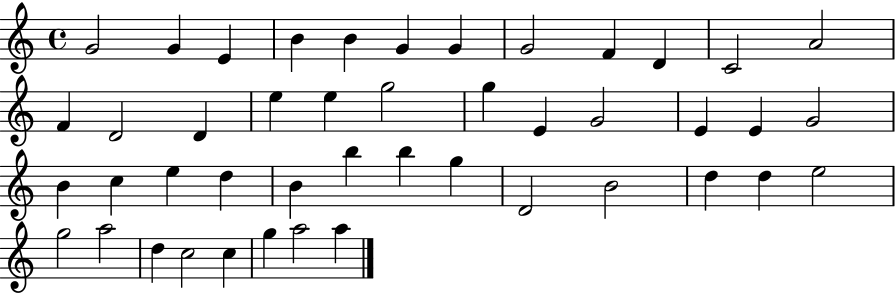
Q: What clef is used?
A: treble